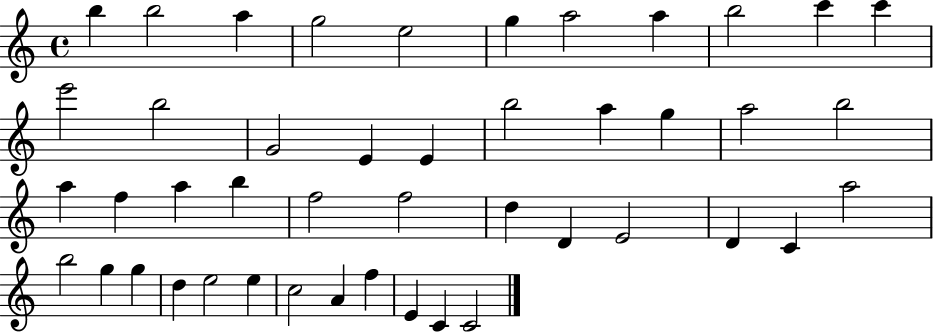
B5/q B5/h A5/q G5/h E5/h G5/q A5/h A5/q B5/h C6/q C6/q E6/h B5/h G4/h E4/q E4/q B5/h A5/q G5/q A5/h B5/h A5/q F5/q A5/q B5/q F5/h F5/h D5/q D4/q E4/h D4/q C4/q A5/h B5/h G5/q G5/q D5/q E5/h E5/q C5/h A4/q F5/q E4/q C4/q C4/h